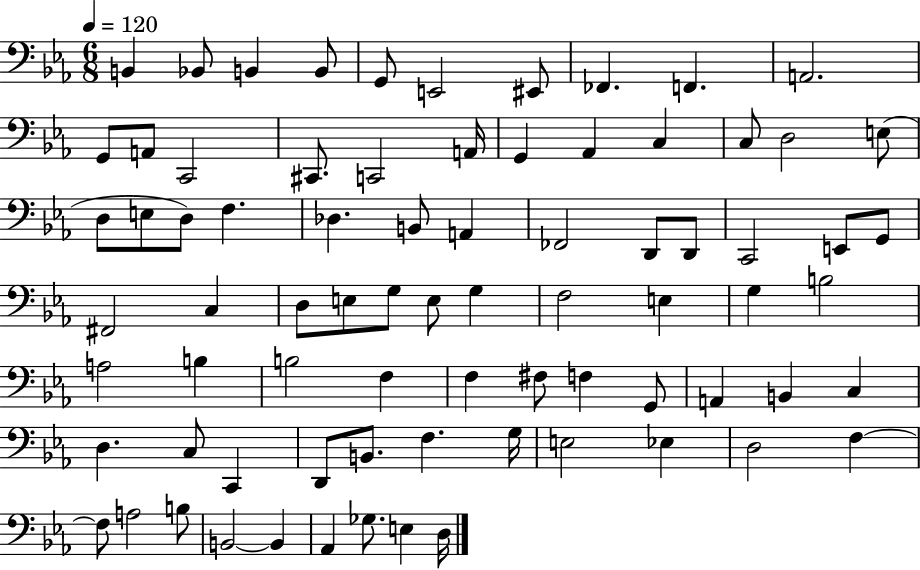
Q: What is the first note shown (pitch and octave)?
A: B2